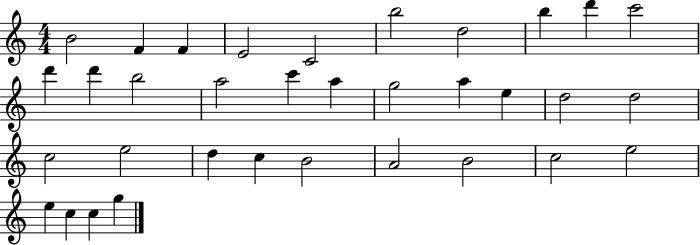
{
  \clef treble
  \numericTimeSignature
  \time 4/4
  \key c \major
  b'2 f'4 f'4 | e'2 c'2 | b''2 d''2 | b''4 d'''4 c'''2 | \break d'''4 d'''4 b''2 | a''2 c'''4 a''4 | g''2 a''4 e''4 | d''2 d''2 | \break c''2 e''2 | d''4 c''4 b'2 | a'2 b'2 | c''2 e''2 | \break e''4 c''4 c''4 g''4 | \bar "|."
}